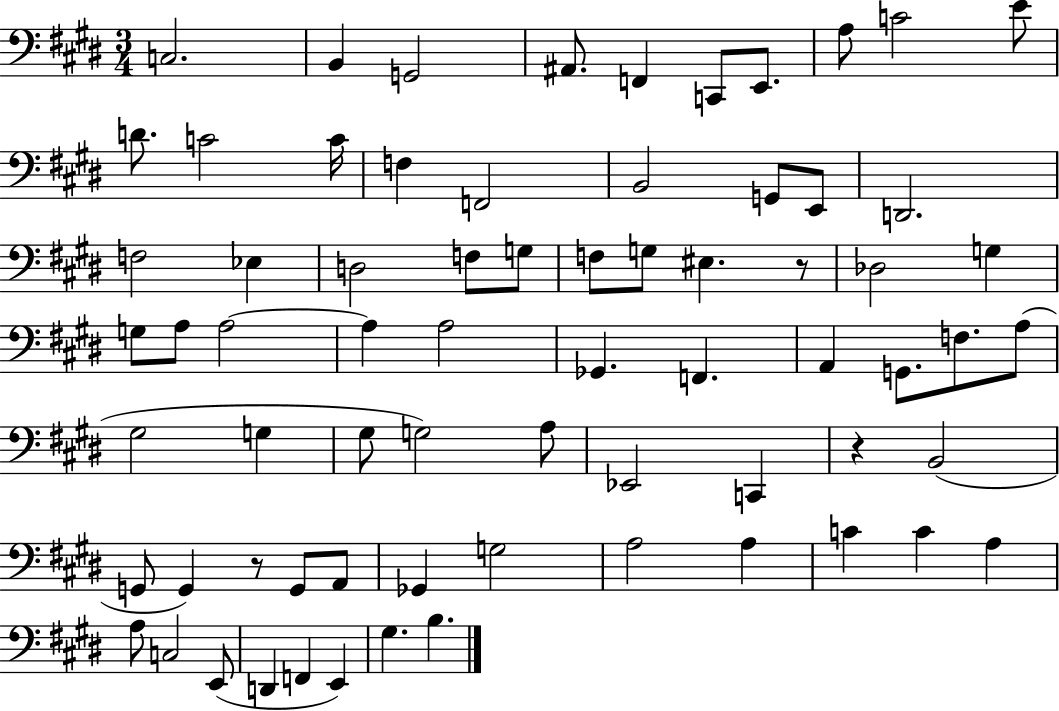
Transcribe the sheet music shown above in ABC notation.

X:1
T:
M:3/4
L:1/8
K:E clef=bass
=C,6 | B,,2 =G,,4 | ^A,,3/2 =F,,2 =C,, E,,3/2 | A, =C4 E |
=D3/2 =C4 =C/2 | =F,2 =F,,4 | B,,4 =G,, E,, | =D,,6 |
=F,4 _E,2 | =D,4 =F, =G, | =F, =G, ^E,3 z | _D,4 =G,2 |
=G, A, A,4- | A,2 A,4 | _G,,3 =F,,3 | A,,2 =G,,3/2 =F,3/2 (A, |
G,4 =G,2 | G, =G,4) A, | _E,,4 =C,,2 | z2 (B,,4 |
=G,, =G,,2) z =G,, A,, | _G,,2 =G,4 | A,4 A,2 | =C2 =C2 A,2 |
A, =C,4 (E,, | =D,,2 =F,,2 E,,2) | G,3 B,3 |]